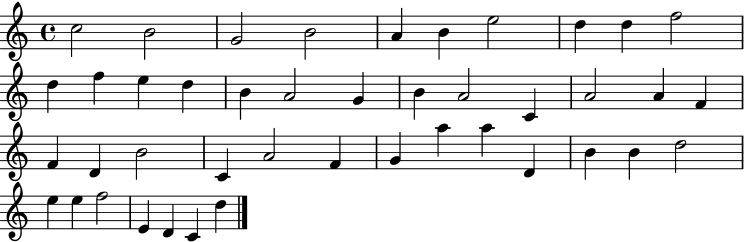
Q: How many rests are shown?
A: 0